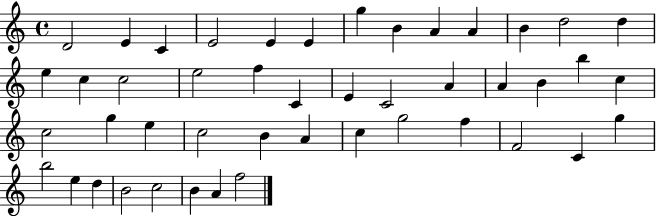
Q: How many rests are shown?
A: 0